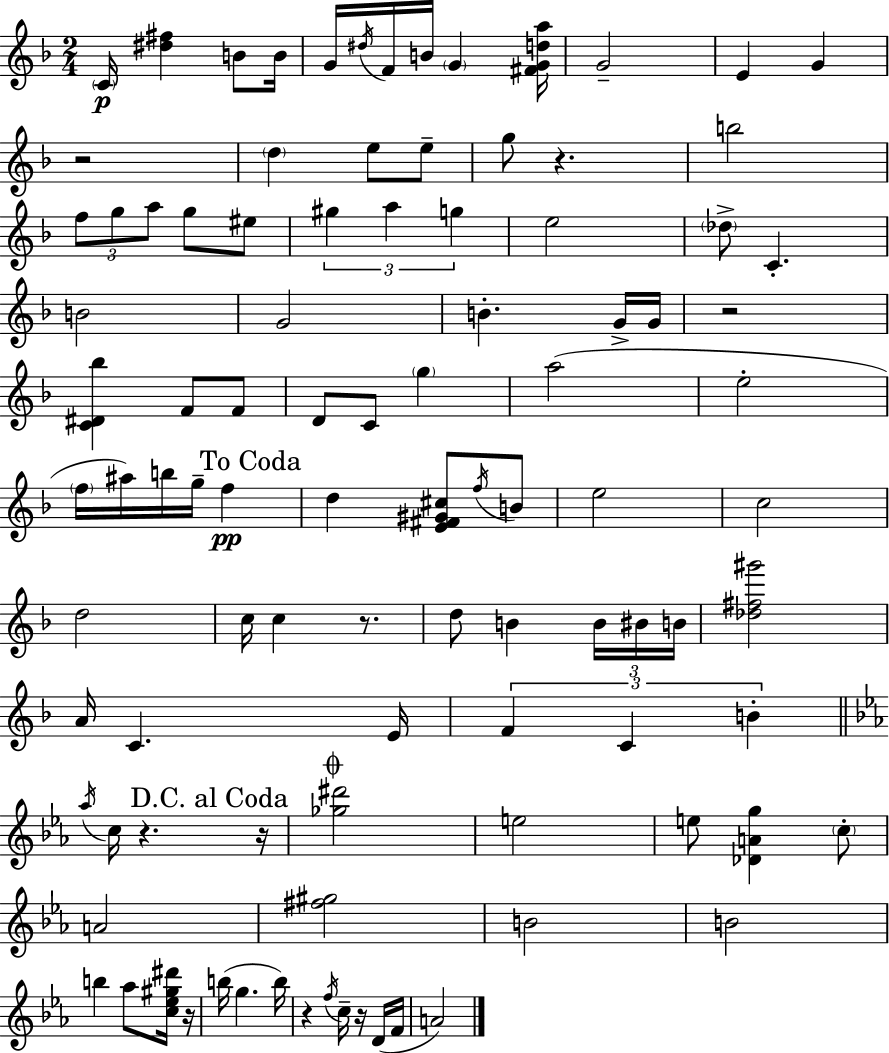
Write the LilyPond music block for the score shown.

{
  \clef treble
  \numericTimeSignature
  \time 2/4
  \key f \major
  \parenthesize c'16\p <dis'' fis''>4 b'8 b'16 | g'16 \acciaccatura { dis''16 } f'16 b'16 \parenthesize g'4 <fis' g' d'' a''>16 | g'2-- | e'4 g'4 | \break r2 | \parenthesize d''4 e''8 e''8-- | g''8 r4. | b''2 | \break \tuplet 3/2 { f''8 g''8 a''8 } g''8 eis''8 | \tuplet 3/2 { gis''4 a''4 g''4 } | e''2 | \parenthesize des''8-> c'4.-. | \break b'2 | g'2 | b'4.-. g'16-> g'16 | r2 | \break <c' dis' bes''>4 f'8 f'8 | d'8 c'8 \parenthesize g''4 | a''2( | e''2-. | \break \parenthesize f''16 ais''16) b''16 g''16-- f''4\pp | \once \override Score.RehearsalMark.break-visibility = #begin-of-line-invisible \once \override Score.RehearsalMark.self-alignment-X = #RIGHT \mark "To Coda" d''4 <e' fis' gis' cis''>8 \acciaccatura { f''16 } b'8 | e''2 | c''2 | \break d''2 | c''16 c''4 r8. | d''8 b'4 \tuplet 3/2 { b'16 bis'16 b'16 } | <des'' fis'' gis'''>2 | \break a'16 c'4. e'16 | \tuplet 3/2 { f'4 c'4 b'4-. } | \bar "||" \break \key c \minor \acciaccatura { aes''16 } c''16 r4. r16 | \once \override Score.RehearsalMark.break-visibility = #begin-of-line-invisible \once \override Score.RehearsalMark.self-alignment-X = #RIGHT \mark "D.C. al Coda" <>^\markup { \musicglyph "scripts.coda" } <ges'' dis'''>2 | e''2 | e''8 <des' a' g''>4 \parenthesize c''8-. | \break a'2 | <fis'' gis''>2 | b'2 | b'2 | \break b''4 aes''8 <c'' ees'' gis'' dis'''>16 r16 | b''16( g''4. b''16) | r4 \acciaccatura { f''16 } c''16-- r16 d'16( f'16 | a'2) | \break \bar "|."
}